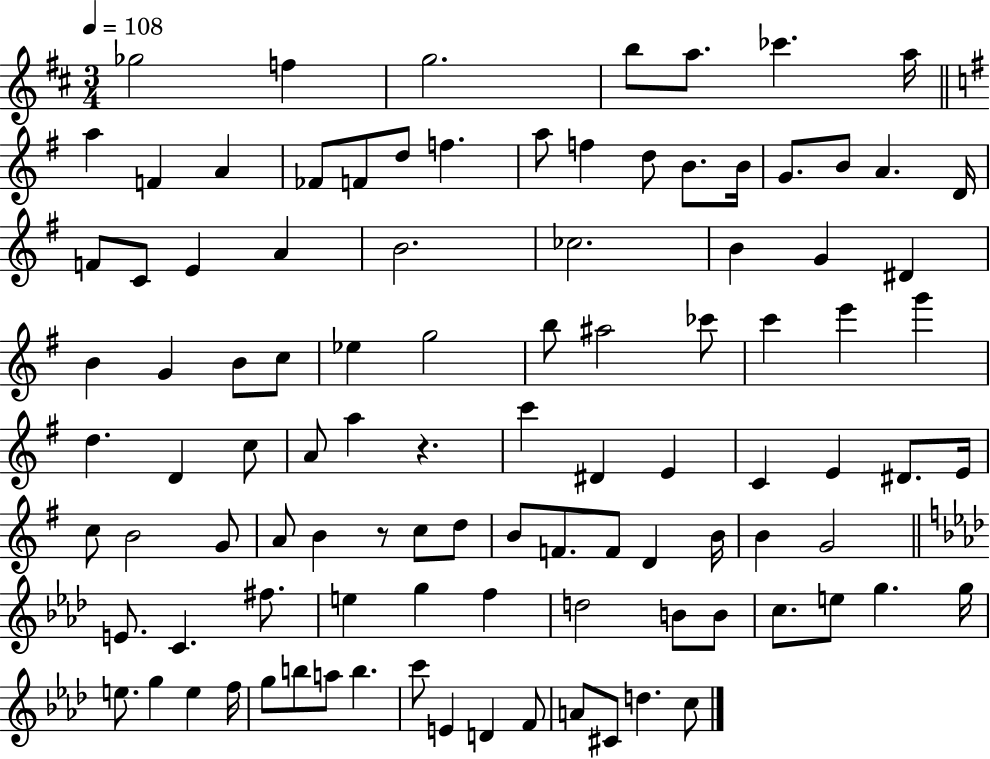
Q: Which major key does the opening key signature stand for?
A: D major